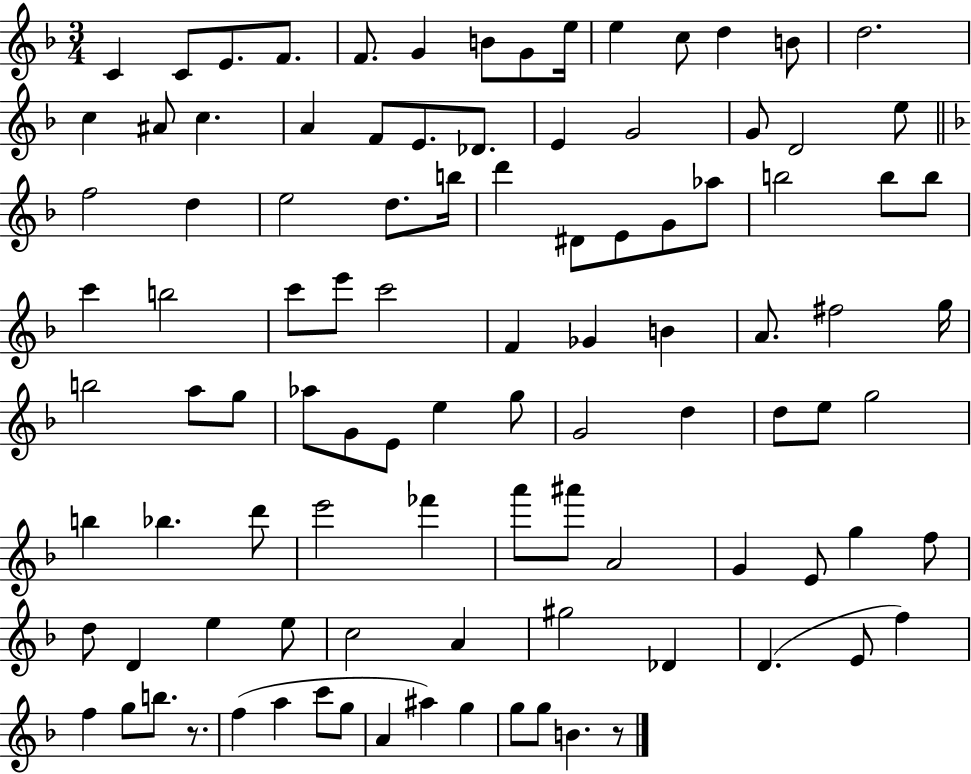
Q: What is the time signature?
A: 3/4